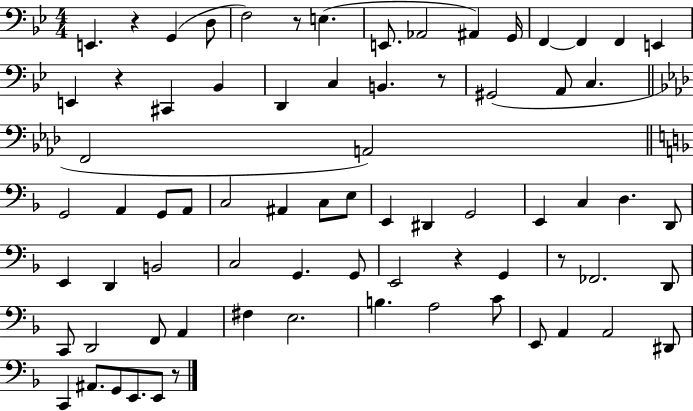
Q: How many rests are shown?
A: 7